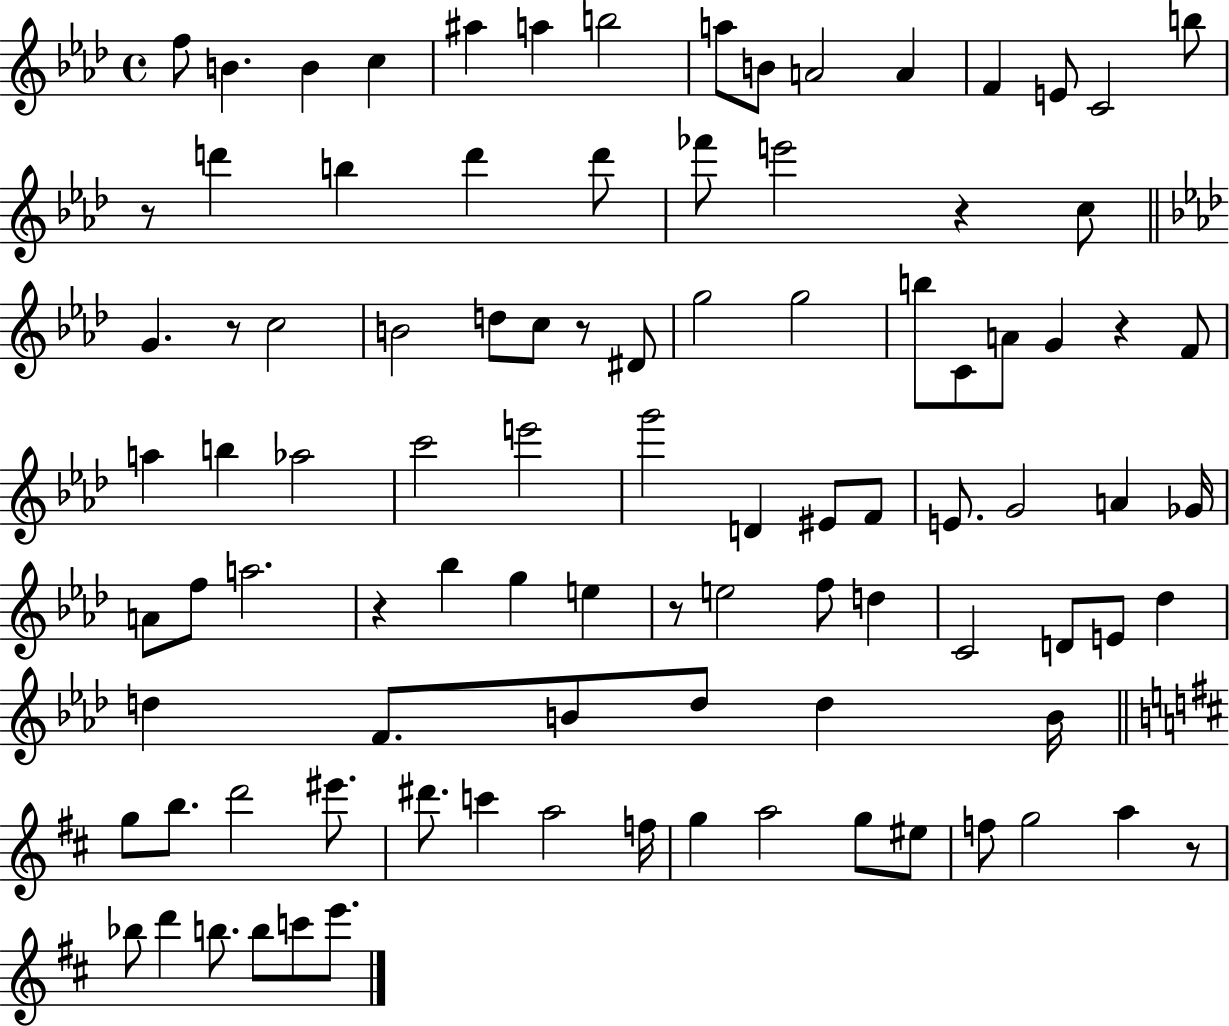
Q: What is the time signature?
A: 4/4